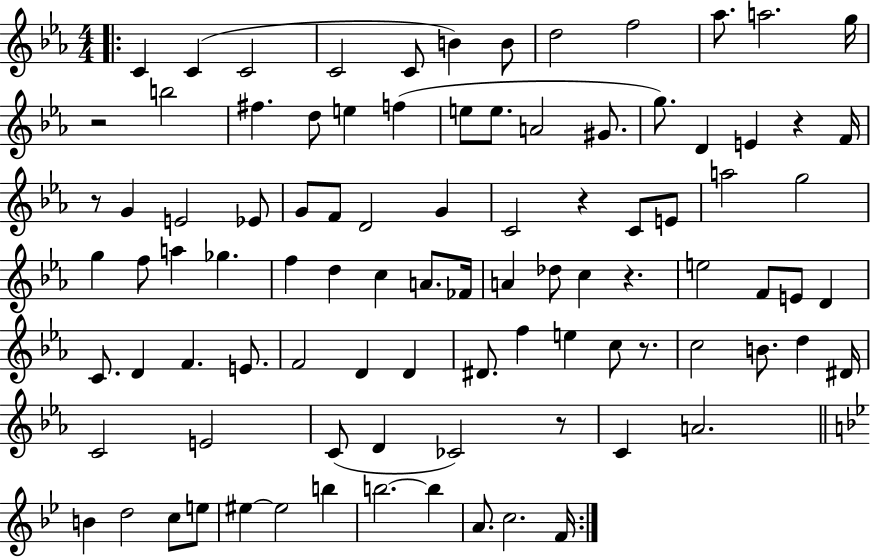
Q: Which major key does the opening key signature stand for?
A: Eb major